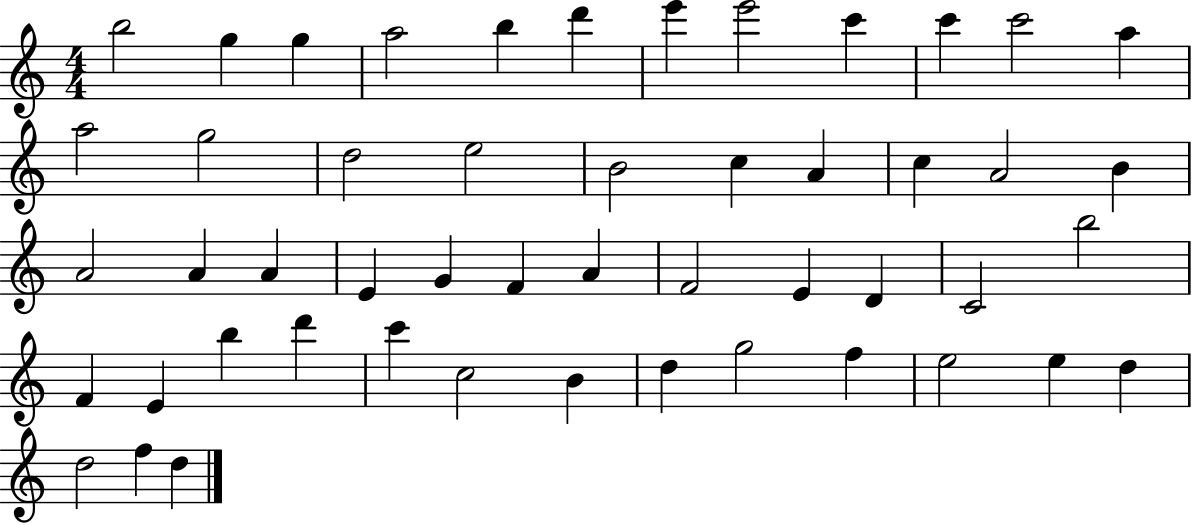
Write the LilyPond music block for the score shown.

{
  \clef treble
  \numericTimeSignature
  \time 4/4
  \key c \major
  b''2 g''4 g''4 | a''2 b''4 d'''4 | e'''4 e'''2 c'''4 | c'''4 c'''2 a''4 | \break a''2 g''2 | d''2 e''2 | b'2 c''4 a'4 | c''4 a'2 b'4 | \break a'2 a'4 a'4 | e'4 g'4 f'4 a'4 | f'2 e'4 d'4 | c'2 b''2 | \break f'4 e'4 b''4 d'''4 | c'''4 c''2 b'4 | d''4 g''2 f''4 | e''2 e''4 d''4 | \break d''2 f''4 d''4 | \bar "|."
}